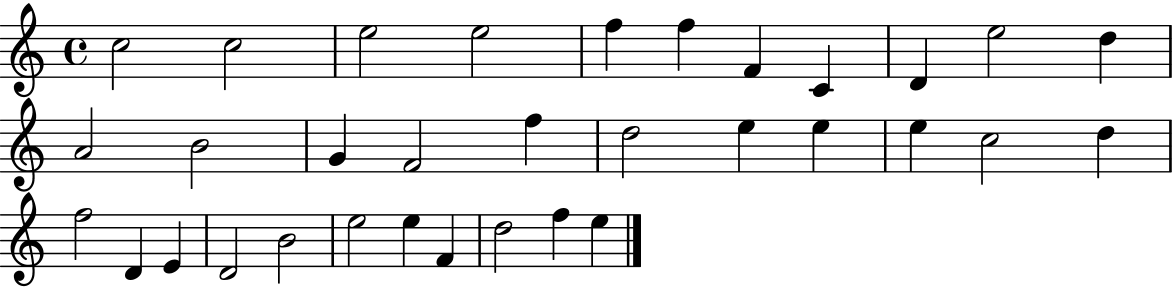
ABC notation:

X:1
T:
M:C
L:1/8
K:C
c4 c4 | e4 e4 | f2 f2 F2 C2 | D2 e4 d2 |
A4 B4 | G2 F4 f2 | d4 e2 e2 | e2 c4 d2 |
f4 D2 E2 | D4 B4 | e4 e2 F2 | d4 f2 e2 |]